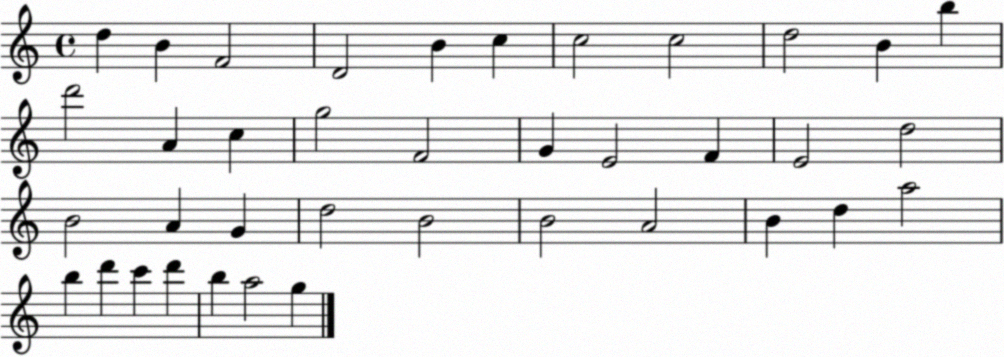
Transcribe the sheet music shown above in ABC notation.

X:1
T:
M:C
L:1/8
K:C
d2 B2 F4 | D4 B2 c2 | c4 c4 | d4 B2 b2 |
d'4 A2 c2 | g4 F4 | G2 E4 F2 | E4 d4 |
B4 A2 G2 | d4 B4 | B4 A4 | B2 d2 a4 |
b2 d'2 c'2 d'2 | b2 a4 g2 |]